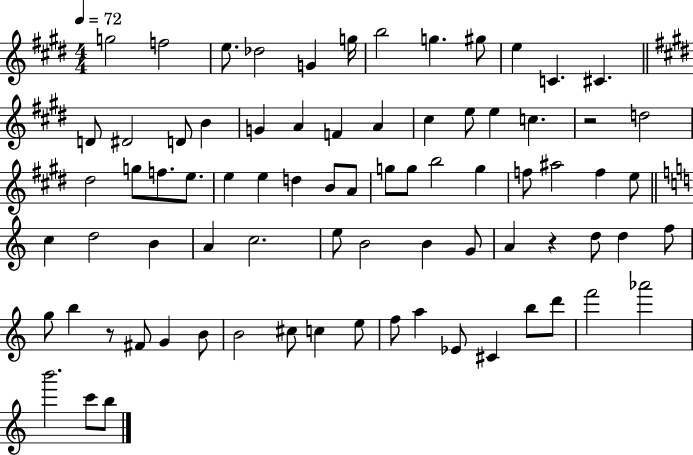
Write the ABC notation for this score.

X:1
T:
M:4/4
L:1/8
Q:1/4=72
K:E
=g4 =f4 | e3/2 _d4 =G2 =g/2 | b4 =g3 ^g | e2 =C3 ^C3 ||
K:E
=D ^D4 =D B2 | =G2 A2 =F2 A2 | c2 e e2 =c3 | z4 =d4 |
d4 =g =f3/2 e3/2 | e2 e2 =d2 B A | =g =g b4 =g2 | =f ^a4 =f2 e ||
K:C
c2 d4 B2 | A2 c6 | e B4 B2 G | A2 z2 d d2 f |
g b2 z ^F G2 B | B4 ^c =c2 e | f a2 _E ^C2 b d' | f'4 _a'4 |
b'6 c' b |]